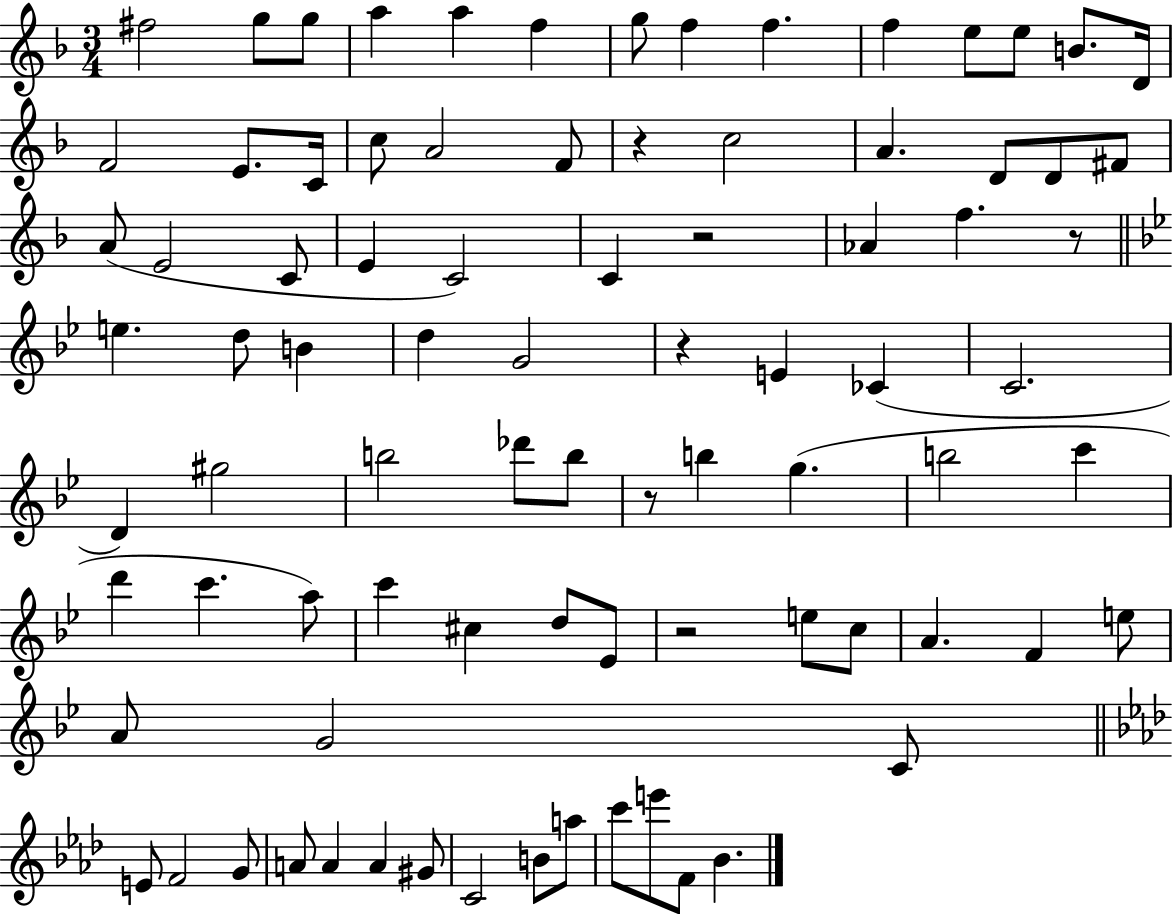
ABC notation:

X:1
T:
M:3/4
L:1/8
K:F
^f4 g g | a2 a2 f2 | g f2 f3 | f2 e e =B3/2 D/2 |
F4 E3/2 C/2 | c A4 F | z2 c4 | A3 D D ^F |
(A E4 C | E2 C4) | C2 z4 | _A2 f3 z ||
K:Bb
=e3 d =B2 | d2 G4 | z2 =E2 (_C2 | C6 |
D2) ^g4 | =b4 _d' =b | z =b2 (g3 | =b4 c'2 |
d'2 c'3 a) | c'2 ^c2 d E | z4 =e c | A3 F2 =e |
A G4 C ||
K:Ab
=E F4 G | =A =A2 =A2 ^G | C4 =B =a | c' =e' F B3 |]